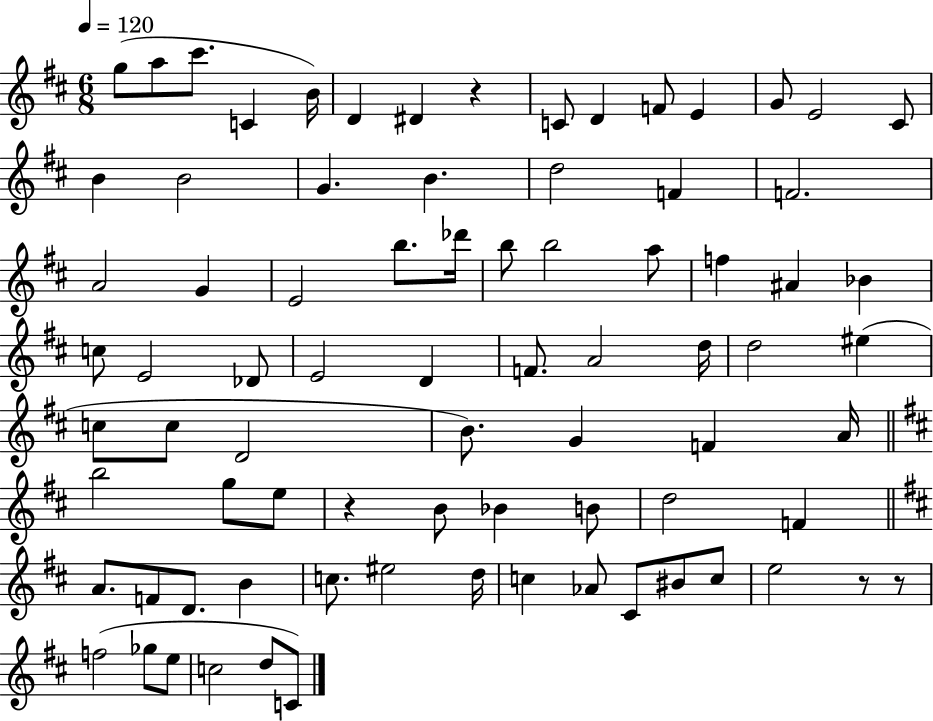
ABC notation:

X:1
T:
M:6/8
L:1/8
Q:1/4=120
K:D
(g a c'3/2 =C2 B/2) | D2 ^D2 z2 | =C D2 =F E2 | G E4 C |
B2 B4 | G3 B3 | d4 =F2 | =F6 |
A4 G2 | E4 b3/2 _d'/2 | b b4 a | =f2 ^A2 _B2 |
=c E4 _D | E4 D2 | =F3/2 A4 d/2 | d4 (^e2 |
=c =c D4 | B3/2) G2 =F2 A/2 ||
K:D
b4 g e | z2 B _B2 =B | d4 =F2 ||
K:D
A3/2 =F D3/2 B2 | =c3/2 ^e4 d/2 | =c2 _A ^C ^B =c | e4 z z |
(=f4 _g e | =c4 d =C) |]